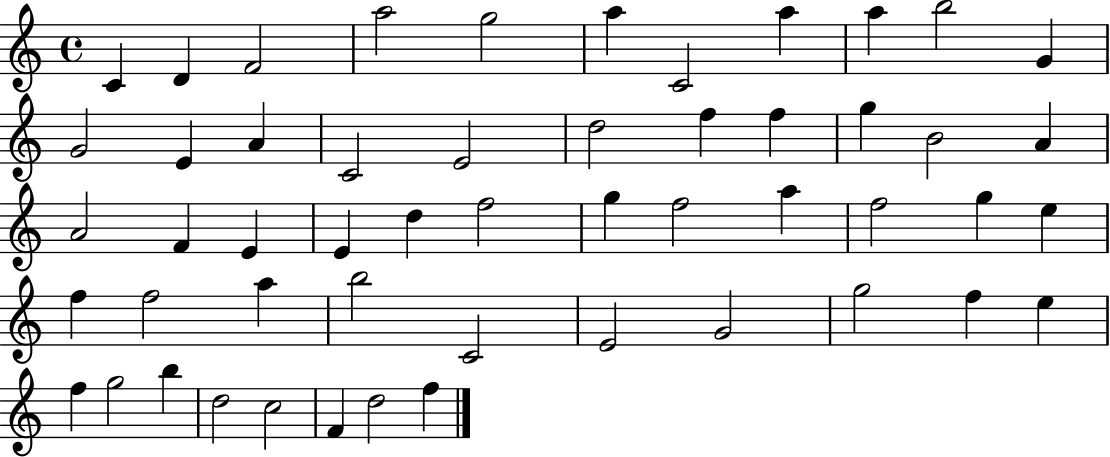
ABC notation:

X:1
T:
M:C
L:1/8
K:C
C2 D2 F4 | a4 g4 | a2 C4 a2 | a2 b4 G2 |
G4 E2 A2 | C4 E4 | d4 f2 f2 | g2 B4 A2 |
A4 F2 E2 | E2 d2 f4 | g2 f4 a2 | f4 g2 e2 |
f2 f4 a2 | b4 C4 | E4 G4 | g4 f2 e2 |
f2 g4 b2 | d4 c4 | F2 d4 f2 |]